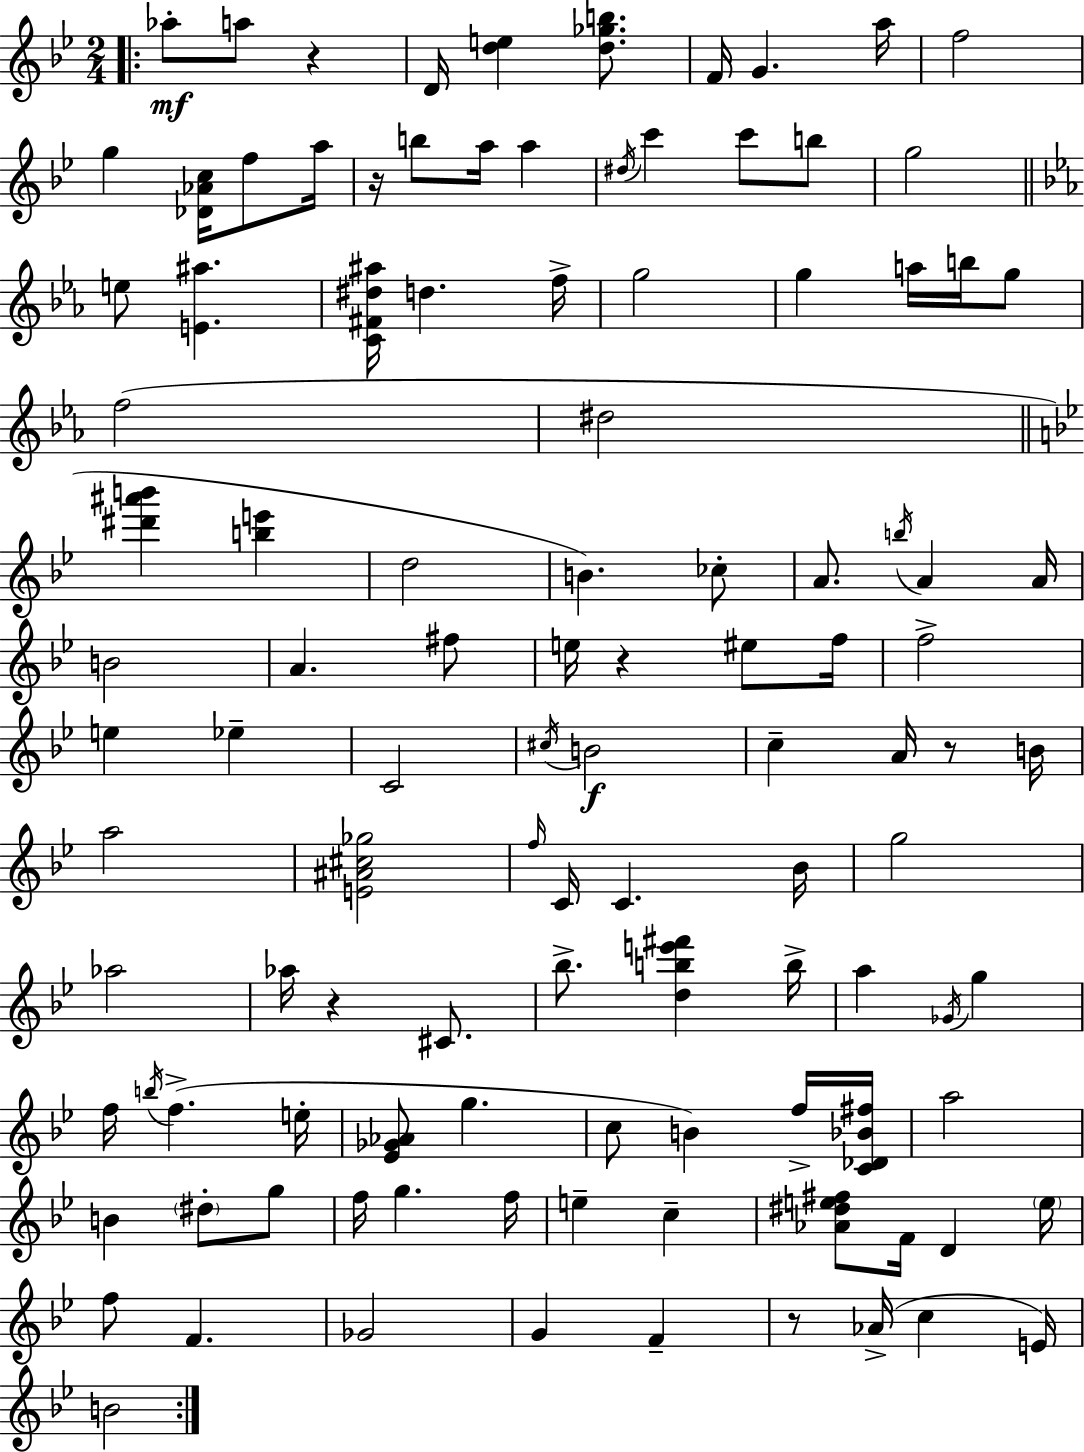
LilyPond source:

{
  \clef treble
  \numericTimeSignature
  \time 2/4
  \key g \minor
  \repeat volta 2 { \bar ".|:" aes''8-.\mf a''8 r4 | d'16 <d'' e''>4 <d'' ges'' b''>8. | f'16 g'4. a''16 | f''2 | \break g''4 <des' aes' c''>16 f''8 a''16 | r16 b''8 a''16 a''4 | \acciaccatura { dis''16 } c'''4 c'''8 b''8 | g''2 | \break \bar "||" \break \key ees \major e''8 <e' ais''>4. | <c' fis' dis'' ais''>16 d''4. f''16-> | g''2 | g''4 a''16 b''16 g''8 | \break f''2( | dis''2 | \bar "||" \break \key g \minor <dis''' ais''' b'''>4 <b'' e'''>4 | d''2 | b'4.) ces''8-. | a'8. \acciaccatura { b''16 } a'4 a'16 | \break b'2 | a'4. fis''8 | e''16 r4 eis''8 f''16 | f''2-> | \break e''4 ees''4-- | c'2 | \acciaccatura { cis''16 }\f b'2 | c''4-- a'16 r8 b'16 | \break a''2 | <e' ais' cis'' ges''>2 | \grace { f''16 } c'16 c'4. bes'16 | g''2 | \break aes''2 | aes''16 r4 cis'8. | bes''8.-> <d'' b'' e''' fis'''>4 b''16-> | a''4 \acciaccatura { ges'16 } g''4 | \break f''16 \acciaccatura { b''16 } f''4.->( e''16-. | <ees' ges' aes'>8 g''4. | c''8 b'4) f''16-> <c' des' bes' fis''>16 | a''2 | \break b'4 \parenthesize dis''8-. g''8 | f''16 g''4. f''16 | e''4-- c''4-- | <aes' dis'' e'' fis''>8 f'16 d'4 \parenthesize e''16 | \break f''8 f'4. | ges'2 | g'4 f'4-- | r8 aes'16->( c''4 e'16) | \break b'2 | }
}